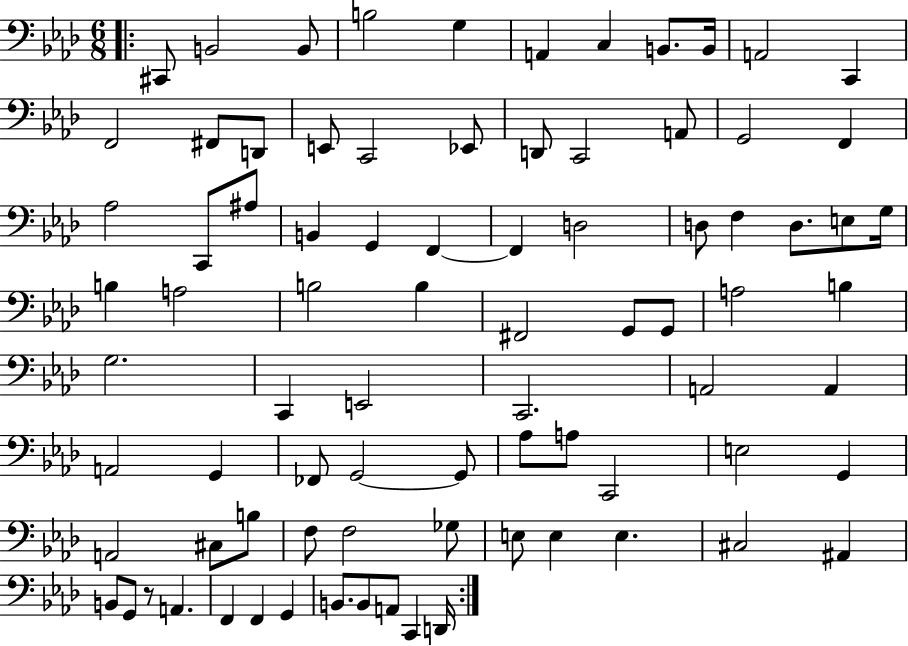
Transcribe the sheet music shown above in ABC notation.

X:1
T:
M:6/8
L:1/8
K:Ab clef=bass
|: ^C,, =B,,4 =B,, | =B,4 G,2 | =A,,2 C,2 =B,,3/2 =B,,/2 | =A,,4 C,,2 |
F,,4 ^F,, =D,, | =E,, C,,4 _E,, | =D,, C,,4 =A,, | G,,4 F,,2 |
A,4 C,, ^A, | =B,,2 G,,2 F,,2- | F,,2 =D,4 | =D, F,2 =D,3/2 =E, G,/2 |
=B,2 =A,4 | =B,4 =B,2 | ^F,,4 G,, G,, | =A,4 =B,2 |
G,6 | C,,2 =E,,4 | C,,6 | =A,,4 =A,,2 |
=A,,4 G,,2 | _F,, G,,4- G,, | A, =A, C,,4 | =E,4 G,,2 |
=A,,4 ^C, =B, | F, F,4 _G, | =E, =E,2 =E,3 | ^C,4 ^A,,2 |
=B,, G,, z =A,,3 | F,,2 F,,2 G,,2 | =B,,3/2 =B,, =A,, C,,2 =D,,/2 :|